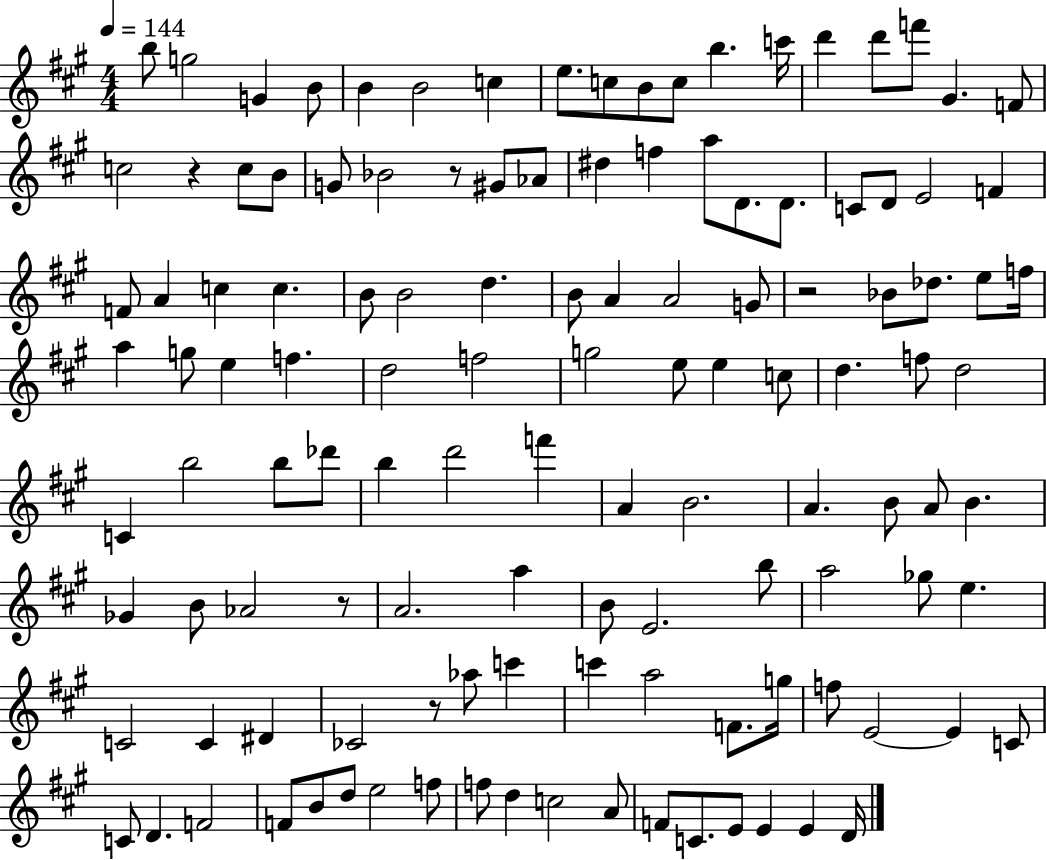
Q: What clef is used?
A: treble